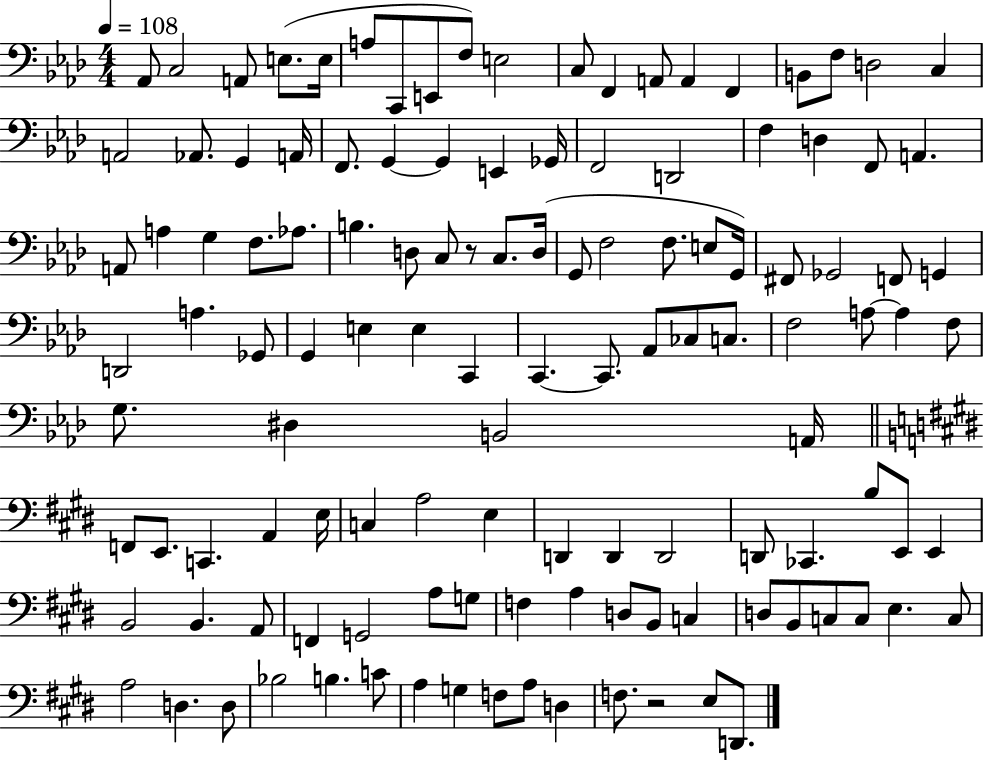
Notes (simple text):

Ab2/e C3/h A2/e E3/e. E3/s A3/e C2/e E2/e F3/e E3/h C3/e F2/q A2/e A2/q F2/q B2/e F3/e D3/h C3/q A2/h Ab2/e. G2/q A2/s F2/e. G2/q G2/q E2/q Gb2/s F2/h D2/h F3/q D3/q F2/e A2/q. A2/e A3/q G3/q F3/e. Ab3/e. B3/q. D3/e C3/e R/e C3/e. D3/s G2/e F3/h F3/e. E3/e G2/s F#2/e Gb2/h F2/e G2/q D2/h A3/q. Gb2/e G2/q E3/q E3/q C2/q C2/q. C2/e. Ab2/e Cb3/e C3/e. F3/h A3/e A3/q F3/e G3/e. D#3/q B2/h A2/s F2/e E2/e. C2/q. A2/q E3/s C3/q A3/h E3/q D2/q D2/q D2/h D2/e Cb2/q. B3/e E2/e E2/q B2/h B2/q. A2/e F2/q G2/h A3/e G3/e F3/q A3/q D3/e B2/e C3/q D3/e B2/e C3/e C3/e E3/q. C3/e A3/h D3/q. D3/e Bb3/h B3/q. C4/e A3/q G3/q F3/e A3/e D3/q F3/e. R/h E3/e D2/e.